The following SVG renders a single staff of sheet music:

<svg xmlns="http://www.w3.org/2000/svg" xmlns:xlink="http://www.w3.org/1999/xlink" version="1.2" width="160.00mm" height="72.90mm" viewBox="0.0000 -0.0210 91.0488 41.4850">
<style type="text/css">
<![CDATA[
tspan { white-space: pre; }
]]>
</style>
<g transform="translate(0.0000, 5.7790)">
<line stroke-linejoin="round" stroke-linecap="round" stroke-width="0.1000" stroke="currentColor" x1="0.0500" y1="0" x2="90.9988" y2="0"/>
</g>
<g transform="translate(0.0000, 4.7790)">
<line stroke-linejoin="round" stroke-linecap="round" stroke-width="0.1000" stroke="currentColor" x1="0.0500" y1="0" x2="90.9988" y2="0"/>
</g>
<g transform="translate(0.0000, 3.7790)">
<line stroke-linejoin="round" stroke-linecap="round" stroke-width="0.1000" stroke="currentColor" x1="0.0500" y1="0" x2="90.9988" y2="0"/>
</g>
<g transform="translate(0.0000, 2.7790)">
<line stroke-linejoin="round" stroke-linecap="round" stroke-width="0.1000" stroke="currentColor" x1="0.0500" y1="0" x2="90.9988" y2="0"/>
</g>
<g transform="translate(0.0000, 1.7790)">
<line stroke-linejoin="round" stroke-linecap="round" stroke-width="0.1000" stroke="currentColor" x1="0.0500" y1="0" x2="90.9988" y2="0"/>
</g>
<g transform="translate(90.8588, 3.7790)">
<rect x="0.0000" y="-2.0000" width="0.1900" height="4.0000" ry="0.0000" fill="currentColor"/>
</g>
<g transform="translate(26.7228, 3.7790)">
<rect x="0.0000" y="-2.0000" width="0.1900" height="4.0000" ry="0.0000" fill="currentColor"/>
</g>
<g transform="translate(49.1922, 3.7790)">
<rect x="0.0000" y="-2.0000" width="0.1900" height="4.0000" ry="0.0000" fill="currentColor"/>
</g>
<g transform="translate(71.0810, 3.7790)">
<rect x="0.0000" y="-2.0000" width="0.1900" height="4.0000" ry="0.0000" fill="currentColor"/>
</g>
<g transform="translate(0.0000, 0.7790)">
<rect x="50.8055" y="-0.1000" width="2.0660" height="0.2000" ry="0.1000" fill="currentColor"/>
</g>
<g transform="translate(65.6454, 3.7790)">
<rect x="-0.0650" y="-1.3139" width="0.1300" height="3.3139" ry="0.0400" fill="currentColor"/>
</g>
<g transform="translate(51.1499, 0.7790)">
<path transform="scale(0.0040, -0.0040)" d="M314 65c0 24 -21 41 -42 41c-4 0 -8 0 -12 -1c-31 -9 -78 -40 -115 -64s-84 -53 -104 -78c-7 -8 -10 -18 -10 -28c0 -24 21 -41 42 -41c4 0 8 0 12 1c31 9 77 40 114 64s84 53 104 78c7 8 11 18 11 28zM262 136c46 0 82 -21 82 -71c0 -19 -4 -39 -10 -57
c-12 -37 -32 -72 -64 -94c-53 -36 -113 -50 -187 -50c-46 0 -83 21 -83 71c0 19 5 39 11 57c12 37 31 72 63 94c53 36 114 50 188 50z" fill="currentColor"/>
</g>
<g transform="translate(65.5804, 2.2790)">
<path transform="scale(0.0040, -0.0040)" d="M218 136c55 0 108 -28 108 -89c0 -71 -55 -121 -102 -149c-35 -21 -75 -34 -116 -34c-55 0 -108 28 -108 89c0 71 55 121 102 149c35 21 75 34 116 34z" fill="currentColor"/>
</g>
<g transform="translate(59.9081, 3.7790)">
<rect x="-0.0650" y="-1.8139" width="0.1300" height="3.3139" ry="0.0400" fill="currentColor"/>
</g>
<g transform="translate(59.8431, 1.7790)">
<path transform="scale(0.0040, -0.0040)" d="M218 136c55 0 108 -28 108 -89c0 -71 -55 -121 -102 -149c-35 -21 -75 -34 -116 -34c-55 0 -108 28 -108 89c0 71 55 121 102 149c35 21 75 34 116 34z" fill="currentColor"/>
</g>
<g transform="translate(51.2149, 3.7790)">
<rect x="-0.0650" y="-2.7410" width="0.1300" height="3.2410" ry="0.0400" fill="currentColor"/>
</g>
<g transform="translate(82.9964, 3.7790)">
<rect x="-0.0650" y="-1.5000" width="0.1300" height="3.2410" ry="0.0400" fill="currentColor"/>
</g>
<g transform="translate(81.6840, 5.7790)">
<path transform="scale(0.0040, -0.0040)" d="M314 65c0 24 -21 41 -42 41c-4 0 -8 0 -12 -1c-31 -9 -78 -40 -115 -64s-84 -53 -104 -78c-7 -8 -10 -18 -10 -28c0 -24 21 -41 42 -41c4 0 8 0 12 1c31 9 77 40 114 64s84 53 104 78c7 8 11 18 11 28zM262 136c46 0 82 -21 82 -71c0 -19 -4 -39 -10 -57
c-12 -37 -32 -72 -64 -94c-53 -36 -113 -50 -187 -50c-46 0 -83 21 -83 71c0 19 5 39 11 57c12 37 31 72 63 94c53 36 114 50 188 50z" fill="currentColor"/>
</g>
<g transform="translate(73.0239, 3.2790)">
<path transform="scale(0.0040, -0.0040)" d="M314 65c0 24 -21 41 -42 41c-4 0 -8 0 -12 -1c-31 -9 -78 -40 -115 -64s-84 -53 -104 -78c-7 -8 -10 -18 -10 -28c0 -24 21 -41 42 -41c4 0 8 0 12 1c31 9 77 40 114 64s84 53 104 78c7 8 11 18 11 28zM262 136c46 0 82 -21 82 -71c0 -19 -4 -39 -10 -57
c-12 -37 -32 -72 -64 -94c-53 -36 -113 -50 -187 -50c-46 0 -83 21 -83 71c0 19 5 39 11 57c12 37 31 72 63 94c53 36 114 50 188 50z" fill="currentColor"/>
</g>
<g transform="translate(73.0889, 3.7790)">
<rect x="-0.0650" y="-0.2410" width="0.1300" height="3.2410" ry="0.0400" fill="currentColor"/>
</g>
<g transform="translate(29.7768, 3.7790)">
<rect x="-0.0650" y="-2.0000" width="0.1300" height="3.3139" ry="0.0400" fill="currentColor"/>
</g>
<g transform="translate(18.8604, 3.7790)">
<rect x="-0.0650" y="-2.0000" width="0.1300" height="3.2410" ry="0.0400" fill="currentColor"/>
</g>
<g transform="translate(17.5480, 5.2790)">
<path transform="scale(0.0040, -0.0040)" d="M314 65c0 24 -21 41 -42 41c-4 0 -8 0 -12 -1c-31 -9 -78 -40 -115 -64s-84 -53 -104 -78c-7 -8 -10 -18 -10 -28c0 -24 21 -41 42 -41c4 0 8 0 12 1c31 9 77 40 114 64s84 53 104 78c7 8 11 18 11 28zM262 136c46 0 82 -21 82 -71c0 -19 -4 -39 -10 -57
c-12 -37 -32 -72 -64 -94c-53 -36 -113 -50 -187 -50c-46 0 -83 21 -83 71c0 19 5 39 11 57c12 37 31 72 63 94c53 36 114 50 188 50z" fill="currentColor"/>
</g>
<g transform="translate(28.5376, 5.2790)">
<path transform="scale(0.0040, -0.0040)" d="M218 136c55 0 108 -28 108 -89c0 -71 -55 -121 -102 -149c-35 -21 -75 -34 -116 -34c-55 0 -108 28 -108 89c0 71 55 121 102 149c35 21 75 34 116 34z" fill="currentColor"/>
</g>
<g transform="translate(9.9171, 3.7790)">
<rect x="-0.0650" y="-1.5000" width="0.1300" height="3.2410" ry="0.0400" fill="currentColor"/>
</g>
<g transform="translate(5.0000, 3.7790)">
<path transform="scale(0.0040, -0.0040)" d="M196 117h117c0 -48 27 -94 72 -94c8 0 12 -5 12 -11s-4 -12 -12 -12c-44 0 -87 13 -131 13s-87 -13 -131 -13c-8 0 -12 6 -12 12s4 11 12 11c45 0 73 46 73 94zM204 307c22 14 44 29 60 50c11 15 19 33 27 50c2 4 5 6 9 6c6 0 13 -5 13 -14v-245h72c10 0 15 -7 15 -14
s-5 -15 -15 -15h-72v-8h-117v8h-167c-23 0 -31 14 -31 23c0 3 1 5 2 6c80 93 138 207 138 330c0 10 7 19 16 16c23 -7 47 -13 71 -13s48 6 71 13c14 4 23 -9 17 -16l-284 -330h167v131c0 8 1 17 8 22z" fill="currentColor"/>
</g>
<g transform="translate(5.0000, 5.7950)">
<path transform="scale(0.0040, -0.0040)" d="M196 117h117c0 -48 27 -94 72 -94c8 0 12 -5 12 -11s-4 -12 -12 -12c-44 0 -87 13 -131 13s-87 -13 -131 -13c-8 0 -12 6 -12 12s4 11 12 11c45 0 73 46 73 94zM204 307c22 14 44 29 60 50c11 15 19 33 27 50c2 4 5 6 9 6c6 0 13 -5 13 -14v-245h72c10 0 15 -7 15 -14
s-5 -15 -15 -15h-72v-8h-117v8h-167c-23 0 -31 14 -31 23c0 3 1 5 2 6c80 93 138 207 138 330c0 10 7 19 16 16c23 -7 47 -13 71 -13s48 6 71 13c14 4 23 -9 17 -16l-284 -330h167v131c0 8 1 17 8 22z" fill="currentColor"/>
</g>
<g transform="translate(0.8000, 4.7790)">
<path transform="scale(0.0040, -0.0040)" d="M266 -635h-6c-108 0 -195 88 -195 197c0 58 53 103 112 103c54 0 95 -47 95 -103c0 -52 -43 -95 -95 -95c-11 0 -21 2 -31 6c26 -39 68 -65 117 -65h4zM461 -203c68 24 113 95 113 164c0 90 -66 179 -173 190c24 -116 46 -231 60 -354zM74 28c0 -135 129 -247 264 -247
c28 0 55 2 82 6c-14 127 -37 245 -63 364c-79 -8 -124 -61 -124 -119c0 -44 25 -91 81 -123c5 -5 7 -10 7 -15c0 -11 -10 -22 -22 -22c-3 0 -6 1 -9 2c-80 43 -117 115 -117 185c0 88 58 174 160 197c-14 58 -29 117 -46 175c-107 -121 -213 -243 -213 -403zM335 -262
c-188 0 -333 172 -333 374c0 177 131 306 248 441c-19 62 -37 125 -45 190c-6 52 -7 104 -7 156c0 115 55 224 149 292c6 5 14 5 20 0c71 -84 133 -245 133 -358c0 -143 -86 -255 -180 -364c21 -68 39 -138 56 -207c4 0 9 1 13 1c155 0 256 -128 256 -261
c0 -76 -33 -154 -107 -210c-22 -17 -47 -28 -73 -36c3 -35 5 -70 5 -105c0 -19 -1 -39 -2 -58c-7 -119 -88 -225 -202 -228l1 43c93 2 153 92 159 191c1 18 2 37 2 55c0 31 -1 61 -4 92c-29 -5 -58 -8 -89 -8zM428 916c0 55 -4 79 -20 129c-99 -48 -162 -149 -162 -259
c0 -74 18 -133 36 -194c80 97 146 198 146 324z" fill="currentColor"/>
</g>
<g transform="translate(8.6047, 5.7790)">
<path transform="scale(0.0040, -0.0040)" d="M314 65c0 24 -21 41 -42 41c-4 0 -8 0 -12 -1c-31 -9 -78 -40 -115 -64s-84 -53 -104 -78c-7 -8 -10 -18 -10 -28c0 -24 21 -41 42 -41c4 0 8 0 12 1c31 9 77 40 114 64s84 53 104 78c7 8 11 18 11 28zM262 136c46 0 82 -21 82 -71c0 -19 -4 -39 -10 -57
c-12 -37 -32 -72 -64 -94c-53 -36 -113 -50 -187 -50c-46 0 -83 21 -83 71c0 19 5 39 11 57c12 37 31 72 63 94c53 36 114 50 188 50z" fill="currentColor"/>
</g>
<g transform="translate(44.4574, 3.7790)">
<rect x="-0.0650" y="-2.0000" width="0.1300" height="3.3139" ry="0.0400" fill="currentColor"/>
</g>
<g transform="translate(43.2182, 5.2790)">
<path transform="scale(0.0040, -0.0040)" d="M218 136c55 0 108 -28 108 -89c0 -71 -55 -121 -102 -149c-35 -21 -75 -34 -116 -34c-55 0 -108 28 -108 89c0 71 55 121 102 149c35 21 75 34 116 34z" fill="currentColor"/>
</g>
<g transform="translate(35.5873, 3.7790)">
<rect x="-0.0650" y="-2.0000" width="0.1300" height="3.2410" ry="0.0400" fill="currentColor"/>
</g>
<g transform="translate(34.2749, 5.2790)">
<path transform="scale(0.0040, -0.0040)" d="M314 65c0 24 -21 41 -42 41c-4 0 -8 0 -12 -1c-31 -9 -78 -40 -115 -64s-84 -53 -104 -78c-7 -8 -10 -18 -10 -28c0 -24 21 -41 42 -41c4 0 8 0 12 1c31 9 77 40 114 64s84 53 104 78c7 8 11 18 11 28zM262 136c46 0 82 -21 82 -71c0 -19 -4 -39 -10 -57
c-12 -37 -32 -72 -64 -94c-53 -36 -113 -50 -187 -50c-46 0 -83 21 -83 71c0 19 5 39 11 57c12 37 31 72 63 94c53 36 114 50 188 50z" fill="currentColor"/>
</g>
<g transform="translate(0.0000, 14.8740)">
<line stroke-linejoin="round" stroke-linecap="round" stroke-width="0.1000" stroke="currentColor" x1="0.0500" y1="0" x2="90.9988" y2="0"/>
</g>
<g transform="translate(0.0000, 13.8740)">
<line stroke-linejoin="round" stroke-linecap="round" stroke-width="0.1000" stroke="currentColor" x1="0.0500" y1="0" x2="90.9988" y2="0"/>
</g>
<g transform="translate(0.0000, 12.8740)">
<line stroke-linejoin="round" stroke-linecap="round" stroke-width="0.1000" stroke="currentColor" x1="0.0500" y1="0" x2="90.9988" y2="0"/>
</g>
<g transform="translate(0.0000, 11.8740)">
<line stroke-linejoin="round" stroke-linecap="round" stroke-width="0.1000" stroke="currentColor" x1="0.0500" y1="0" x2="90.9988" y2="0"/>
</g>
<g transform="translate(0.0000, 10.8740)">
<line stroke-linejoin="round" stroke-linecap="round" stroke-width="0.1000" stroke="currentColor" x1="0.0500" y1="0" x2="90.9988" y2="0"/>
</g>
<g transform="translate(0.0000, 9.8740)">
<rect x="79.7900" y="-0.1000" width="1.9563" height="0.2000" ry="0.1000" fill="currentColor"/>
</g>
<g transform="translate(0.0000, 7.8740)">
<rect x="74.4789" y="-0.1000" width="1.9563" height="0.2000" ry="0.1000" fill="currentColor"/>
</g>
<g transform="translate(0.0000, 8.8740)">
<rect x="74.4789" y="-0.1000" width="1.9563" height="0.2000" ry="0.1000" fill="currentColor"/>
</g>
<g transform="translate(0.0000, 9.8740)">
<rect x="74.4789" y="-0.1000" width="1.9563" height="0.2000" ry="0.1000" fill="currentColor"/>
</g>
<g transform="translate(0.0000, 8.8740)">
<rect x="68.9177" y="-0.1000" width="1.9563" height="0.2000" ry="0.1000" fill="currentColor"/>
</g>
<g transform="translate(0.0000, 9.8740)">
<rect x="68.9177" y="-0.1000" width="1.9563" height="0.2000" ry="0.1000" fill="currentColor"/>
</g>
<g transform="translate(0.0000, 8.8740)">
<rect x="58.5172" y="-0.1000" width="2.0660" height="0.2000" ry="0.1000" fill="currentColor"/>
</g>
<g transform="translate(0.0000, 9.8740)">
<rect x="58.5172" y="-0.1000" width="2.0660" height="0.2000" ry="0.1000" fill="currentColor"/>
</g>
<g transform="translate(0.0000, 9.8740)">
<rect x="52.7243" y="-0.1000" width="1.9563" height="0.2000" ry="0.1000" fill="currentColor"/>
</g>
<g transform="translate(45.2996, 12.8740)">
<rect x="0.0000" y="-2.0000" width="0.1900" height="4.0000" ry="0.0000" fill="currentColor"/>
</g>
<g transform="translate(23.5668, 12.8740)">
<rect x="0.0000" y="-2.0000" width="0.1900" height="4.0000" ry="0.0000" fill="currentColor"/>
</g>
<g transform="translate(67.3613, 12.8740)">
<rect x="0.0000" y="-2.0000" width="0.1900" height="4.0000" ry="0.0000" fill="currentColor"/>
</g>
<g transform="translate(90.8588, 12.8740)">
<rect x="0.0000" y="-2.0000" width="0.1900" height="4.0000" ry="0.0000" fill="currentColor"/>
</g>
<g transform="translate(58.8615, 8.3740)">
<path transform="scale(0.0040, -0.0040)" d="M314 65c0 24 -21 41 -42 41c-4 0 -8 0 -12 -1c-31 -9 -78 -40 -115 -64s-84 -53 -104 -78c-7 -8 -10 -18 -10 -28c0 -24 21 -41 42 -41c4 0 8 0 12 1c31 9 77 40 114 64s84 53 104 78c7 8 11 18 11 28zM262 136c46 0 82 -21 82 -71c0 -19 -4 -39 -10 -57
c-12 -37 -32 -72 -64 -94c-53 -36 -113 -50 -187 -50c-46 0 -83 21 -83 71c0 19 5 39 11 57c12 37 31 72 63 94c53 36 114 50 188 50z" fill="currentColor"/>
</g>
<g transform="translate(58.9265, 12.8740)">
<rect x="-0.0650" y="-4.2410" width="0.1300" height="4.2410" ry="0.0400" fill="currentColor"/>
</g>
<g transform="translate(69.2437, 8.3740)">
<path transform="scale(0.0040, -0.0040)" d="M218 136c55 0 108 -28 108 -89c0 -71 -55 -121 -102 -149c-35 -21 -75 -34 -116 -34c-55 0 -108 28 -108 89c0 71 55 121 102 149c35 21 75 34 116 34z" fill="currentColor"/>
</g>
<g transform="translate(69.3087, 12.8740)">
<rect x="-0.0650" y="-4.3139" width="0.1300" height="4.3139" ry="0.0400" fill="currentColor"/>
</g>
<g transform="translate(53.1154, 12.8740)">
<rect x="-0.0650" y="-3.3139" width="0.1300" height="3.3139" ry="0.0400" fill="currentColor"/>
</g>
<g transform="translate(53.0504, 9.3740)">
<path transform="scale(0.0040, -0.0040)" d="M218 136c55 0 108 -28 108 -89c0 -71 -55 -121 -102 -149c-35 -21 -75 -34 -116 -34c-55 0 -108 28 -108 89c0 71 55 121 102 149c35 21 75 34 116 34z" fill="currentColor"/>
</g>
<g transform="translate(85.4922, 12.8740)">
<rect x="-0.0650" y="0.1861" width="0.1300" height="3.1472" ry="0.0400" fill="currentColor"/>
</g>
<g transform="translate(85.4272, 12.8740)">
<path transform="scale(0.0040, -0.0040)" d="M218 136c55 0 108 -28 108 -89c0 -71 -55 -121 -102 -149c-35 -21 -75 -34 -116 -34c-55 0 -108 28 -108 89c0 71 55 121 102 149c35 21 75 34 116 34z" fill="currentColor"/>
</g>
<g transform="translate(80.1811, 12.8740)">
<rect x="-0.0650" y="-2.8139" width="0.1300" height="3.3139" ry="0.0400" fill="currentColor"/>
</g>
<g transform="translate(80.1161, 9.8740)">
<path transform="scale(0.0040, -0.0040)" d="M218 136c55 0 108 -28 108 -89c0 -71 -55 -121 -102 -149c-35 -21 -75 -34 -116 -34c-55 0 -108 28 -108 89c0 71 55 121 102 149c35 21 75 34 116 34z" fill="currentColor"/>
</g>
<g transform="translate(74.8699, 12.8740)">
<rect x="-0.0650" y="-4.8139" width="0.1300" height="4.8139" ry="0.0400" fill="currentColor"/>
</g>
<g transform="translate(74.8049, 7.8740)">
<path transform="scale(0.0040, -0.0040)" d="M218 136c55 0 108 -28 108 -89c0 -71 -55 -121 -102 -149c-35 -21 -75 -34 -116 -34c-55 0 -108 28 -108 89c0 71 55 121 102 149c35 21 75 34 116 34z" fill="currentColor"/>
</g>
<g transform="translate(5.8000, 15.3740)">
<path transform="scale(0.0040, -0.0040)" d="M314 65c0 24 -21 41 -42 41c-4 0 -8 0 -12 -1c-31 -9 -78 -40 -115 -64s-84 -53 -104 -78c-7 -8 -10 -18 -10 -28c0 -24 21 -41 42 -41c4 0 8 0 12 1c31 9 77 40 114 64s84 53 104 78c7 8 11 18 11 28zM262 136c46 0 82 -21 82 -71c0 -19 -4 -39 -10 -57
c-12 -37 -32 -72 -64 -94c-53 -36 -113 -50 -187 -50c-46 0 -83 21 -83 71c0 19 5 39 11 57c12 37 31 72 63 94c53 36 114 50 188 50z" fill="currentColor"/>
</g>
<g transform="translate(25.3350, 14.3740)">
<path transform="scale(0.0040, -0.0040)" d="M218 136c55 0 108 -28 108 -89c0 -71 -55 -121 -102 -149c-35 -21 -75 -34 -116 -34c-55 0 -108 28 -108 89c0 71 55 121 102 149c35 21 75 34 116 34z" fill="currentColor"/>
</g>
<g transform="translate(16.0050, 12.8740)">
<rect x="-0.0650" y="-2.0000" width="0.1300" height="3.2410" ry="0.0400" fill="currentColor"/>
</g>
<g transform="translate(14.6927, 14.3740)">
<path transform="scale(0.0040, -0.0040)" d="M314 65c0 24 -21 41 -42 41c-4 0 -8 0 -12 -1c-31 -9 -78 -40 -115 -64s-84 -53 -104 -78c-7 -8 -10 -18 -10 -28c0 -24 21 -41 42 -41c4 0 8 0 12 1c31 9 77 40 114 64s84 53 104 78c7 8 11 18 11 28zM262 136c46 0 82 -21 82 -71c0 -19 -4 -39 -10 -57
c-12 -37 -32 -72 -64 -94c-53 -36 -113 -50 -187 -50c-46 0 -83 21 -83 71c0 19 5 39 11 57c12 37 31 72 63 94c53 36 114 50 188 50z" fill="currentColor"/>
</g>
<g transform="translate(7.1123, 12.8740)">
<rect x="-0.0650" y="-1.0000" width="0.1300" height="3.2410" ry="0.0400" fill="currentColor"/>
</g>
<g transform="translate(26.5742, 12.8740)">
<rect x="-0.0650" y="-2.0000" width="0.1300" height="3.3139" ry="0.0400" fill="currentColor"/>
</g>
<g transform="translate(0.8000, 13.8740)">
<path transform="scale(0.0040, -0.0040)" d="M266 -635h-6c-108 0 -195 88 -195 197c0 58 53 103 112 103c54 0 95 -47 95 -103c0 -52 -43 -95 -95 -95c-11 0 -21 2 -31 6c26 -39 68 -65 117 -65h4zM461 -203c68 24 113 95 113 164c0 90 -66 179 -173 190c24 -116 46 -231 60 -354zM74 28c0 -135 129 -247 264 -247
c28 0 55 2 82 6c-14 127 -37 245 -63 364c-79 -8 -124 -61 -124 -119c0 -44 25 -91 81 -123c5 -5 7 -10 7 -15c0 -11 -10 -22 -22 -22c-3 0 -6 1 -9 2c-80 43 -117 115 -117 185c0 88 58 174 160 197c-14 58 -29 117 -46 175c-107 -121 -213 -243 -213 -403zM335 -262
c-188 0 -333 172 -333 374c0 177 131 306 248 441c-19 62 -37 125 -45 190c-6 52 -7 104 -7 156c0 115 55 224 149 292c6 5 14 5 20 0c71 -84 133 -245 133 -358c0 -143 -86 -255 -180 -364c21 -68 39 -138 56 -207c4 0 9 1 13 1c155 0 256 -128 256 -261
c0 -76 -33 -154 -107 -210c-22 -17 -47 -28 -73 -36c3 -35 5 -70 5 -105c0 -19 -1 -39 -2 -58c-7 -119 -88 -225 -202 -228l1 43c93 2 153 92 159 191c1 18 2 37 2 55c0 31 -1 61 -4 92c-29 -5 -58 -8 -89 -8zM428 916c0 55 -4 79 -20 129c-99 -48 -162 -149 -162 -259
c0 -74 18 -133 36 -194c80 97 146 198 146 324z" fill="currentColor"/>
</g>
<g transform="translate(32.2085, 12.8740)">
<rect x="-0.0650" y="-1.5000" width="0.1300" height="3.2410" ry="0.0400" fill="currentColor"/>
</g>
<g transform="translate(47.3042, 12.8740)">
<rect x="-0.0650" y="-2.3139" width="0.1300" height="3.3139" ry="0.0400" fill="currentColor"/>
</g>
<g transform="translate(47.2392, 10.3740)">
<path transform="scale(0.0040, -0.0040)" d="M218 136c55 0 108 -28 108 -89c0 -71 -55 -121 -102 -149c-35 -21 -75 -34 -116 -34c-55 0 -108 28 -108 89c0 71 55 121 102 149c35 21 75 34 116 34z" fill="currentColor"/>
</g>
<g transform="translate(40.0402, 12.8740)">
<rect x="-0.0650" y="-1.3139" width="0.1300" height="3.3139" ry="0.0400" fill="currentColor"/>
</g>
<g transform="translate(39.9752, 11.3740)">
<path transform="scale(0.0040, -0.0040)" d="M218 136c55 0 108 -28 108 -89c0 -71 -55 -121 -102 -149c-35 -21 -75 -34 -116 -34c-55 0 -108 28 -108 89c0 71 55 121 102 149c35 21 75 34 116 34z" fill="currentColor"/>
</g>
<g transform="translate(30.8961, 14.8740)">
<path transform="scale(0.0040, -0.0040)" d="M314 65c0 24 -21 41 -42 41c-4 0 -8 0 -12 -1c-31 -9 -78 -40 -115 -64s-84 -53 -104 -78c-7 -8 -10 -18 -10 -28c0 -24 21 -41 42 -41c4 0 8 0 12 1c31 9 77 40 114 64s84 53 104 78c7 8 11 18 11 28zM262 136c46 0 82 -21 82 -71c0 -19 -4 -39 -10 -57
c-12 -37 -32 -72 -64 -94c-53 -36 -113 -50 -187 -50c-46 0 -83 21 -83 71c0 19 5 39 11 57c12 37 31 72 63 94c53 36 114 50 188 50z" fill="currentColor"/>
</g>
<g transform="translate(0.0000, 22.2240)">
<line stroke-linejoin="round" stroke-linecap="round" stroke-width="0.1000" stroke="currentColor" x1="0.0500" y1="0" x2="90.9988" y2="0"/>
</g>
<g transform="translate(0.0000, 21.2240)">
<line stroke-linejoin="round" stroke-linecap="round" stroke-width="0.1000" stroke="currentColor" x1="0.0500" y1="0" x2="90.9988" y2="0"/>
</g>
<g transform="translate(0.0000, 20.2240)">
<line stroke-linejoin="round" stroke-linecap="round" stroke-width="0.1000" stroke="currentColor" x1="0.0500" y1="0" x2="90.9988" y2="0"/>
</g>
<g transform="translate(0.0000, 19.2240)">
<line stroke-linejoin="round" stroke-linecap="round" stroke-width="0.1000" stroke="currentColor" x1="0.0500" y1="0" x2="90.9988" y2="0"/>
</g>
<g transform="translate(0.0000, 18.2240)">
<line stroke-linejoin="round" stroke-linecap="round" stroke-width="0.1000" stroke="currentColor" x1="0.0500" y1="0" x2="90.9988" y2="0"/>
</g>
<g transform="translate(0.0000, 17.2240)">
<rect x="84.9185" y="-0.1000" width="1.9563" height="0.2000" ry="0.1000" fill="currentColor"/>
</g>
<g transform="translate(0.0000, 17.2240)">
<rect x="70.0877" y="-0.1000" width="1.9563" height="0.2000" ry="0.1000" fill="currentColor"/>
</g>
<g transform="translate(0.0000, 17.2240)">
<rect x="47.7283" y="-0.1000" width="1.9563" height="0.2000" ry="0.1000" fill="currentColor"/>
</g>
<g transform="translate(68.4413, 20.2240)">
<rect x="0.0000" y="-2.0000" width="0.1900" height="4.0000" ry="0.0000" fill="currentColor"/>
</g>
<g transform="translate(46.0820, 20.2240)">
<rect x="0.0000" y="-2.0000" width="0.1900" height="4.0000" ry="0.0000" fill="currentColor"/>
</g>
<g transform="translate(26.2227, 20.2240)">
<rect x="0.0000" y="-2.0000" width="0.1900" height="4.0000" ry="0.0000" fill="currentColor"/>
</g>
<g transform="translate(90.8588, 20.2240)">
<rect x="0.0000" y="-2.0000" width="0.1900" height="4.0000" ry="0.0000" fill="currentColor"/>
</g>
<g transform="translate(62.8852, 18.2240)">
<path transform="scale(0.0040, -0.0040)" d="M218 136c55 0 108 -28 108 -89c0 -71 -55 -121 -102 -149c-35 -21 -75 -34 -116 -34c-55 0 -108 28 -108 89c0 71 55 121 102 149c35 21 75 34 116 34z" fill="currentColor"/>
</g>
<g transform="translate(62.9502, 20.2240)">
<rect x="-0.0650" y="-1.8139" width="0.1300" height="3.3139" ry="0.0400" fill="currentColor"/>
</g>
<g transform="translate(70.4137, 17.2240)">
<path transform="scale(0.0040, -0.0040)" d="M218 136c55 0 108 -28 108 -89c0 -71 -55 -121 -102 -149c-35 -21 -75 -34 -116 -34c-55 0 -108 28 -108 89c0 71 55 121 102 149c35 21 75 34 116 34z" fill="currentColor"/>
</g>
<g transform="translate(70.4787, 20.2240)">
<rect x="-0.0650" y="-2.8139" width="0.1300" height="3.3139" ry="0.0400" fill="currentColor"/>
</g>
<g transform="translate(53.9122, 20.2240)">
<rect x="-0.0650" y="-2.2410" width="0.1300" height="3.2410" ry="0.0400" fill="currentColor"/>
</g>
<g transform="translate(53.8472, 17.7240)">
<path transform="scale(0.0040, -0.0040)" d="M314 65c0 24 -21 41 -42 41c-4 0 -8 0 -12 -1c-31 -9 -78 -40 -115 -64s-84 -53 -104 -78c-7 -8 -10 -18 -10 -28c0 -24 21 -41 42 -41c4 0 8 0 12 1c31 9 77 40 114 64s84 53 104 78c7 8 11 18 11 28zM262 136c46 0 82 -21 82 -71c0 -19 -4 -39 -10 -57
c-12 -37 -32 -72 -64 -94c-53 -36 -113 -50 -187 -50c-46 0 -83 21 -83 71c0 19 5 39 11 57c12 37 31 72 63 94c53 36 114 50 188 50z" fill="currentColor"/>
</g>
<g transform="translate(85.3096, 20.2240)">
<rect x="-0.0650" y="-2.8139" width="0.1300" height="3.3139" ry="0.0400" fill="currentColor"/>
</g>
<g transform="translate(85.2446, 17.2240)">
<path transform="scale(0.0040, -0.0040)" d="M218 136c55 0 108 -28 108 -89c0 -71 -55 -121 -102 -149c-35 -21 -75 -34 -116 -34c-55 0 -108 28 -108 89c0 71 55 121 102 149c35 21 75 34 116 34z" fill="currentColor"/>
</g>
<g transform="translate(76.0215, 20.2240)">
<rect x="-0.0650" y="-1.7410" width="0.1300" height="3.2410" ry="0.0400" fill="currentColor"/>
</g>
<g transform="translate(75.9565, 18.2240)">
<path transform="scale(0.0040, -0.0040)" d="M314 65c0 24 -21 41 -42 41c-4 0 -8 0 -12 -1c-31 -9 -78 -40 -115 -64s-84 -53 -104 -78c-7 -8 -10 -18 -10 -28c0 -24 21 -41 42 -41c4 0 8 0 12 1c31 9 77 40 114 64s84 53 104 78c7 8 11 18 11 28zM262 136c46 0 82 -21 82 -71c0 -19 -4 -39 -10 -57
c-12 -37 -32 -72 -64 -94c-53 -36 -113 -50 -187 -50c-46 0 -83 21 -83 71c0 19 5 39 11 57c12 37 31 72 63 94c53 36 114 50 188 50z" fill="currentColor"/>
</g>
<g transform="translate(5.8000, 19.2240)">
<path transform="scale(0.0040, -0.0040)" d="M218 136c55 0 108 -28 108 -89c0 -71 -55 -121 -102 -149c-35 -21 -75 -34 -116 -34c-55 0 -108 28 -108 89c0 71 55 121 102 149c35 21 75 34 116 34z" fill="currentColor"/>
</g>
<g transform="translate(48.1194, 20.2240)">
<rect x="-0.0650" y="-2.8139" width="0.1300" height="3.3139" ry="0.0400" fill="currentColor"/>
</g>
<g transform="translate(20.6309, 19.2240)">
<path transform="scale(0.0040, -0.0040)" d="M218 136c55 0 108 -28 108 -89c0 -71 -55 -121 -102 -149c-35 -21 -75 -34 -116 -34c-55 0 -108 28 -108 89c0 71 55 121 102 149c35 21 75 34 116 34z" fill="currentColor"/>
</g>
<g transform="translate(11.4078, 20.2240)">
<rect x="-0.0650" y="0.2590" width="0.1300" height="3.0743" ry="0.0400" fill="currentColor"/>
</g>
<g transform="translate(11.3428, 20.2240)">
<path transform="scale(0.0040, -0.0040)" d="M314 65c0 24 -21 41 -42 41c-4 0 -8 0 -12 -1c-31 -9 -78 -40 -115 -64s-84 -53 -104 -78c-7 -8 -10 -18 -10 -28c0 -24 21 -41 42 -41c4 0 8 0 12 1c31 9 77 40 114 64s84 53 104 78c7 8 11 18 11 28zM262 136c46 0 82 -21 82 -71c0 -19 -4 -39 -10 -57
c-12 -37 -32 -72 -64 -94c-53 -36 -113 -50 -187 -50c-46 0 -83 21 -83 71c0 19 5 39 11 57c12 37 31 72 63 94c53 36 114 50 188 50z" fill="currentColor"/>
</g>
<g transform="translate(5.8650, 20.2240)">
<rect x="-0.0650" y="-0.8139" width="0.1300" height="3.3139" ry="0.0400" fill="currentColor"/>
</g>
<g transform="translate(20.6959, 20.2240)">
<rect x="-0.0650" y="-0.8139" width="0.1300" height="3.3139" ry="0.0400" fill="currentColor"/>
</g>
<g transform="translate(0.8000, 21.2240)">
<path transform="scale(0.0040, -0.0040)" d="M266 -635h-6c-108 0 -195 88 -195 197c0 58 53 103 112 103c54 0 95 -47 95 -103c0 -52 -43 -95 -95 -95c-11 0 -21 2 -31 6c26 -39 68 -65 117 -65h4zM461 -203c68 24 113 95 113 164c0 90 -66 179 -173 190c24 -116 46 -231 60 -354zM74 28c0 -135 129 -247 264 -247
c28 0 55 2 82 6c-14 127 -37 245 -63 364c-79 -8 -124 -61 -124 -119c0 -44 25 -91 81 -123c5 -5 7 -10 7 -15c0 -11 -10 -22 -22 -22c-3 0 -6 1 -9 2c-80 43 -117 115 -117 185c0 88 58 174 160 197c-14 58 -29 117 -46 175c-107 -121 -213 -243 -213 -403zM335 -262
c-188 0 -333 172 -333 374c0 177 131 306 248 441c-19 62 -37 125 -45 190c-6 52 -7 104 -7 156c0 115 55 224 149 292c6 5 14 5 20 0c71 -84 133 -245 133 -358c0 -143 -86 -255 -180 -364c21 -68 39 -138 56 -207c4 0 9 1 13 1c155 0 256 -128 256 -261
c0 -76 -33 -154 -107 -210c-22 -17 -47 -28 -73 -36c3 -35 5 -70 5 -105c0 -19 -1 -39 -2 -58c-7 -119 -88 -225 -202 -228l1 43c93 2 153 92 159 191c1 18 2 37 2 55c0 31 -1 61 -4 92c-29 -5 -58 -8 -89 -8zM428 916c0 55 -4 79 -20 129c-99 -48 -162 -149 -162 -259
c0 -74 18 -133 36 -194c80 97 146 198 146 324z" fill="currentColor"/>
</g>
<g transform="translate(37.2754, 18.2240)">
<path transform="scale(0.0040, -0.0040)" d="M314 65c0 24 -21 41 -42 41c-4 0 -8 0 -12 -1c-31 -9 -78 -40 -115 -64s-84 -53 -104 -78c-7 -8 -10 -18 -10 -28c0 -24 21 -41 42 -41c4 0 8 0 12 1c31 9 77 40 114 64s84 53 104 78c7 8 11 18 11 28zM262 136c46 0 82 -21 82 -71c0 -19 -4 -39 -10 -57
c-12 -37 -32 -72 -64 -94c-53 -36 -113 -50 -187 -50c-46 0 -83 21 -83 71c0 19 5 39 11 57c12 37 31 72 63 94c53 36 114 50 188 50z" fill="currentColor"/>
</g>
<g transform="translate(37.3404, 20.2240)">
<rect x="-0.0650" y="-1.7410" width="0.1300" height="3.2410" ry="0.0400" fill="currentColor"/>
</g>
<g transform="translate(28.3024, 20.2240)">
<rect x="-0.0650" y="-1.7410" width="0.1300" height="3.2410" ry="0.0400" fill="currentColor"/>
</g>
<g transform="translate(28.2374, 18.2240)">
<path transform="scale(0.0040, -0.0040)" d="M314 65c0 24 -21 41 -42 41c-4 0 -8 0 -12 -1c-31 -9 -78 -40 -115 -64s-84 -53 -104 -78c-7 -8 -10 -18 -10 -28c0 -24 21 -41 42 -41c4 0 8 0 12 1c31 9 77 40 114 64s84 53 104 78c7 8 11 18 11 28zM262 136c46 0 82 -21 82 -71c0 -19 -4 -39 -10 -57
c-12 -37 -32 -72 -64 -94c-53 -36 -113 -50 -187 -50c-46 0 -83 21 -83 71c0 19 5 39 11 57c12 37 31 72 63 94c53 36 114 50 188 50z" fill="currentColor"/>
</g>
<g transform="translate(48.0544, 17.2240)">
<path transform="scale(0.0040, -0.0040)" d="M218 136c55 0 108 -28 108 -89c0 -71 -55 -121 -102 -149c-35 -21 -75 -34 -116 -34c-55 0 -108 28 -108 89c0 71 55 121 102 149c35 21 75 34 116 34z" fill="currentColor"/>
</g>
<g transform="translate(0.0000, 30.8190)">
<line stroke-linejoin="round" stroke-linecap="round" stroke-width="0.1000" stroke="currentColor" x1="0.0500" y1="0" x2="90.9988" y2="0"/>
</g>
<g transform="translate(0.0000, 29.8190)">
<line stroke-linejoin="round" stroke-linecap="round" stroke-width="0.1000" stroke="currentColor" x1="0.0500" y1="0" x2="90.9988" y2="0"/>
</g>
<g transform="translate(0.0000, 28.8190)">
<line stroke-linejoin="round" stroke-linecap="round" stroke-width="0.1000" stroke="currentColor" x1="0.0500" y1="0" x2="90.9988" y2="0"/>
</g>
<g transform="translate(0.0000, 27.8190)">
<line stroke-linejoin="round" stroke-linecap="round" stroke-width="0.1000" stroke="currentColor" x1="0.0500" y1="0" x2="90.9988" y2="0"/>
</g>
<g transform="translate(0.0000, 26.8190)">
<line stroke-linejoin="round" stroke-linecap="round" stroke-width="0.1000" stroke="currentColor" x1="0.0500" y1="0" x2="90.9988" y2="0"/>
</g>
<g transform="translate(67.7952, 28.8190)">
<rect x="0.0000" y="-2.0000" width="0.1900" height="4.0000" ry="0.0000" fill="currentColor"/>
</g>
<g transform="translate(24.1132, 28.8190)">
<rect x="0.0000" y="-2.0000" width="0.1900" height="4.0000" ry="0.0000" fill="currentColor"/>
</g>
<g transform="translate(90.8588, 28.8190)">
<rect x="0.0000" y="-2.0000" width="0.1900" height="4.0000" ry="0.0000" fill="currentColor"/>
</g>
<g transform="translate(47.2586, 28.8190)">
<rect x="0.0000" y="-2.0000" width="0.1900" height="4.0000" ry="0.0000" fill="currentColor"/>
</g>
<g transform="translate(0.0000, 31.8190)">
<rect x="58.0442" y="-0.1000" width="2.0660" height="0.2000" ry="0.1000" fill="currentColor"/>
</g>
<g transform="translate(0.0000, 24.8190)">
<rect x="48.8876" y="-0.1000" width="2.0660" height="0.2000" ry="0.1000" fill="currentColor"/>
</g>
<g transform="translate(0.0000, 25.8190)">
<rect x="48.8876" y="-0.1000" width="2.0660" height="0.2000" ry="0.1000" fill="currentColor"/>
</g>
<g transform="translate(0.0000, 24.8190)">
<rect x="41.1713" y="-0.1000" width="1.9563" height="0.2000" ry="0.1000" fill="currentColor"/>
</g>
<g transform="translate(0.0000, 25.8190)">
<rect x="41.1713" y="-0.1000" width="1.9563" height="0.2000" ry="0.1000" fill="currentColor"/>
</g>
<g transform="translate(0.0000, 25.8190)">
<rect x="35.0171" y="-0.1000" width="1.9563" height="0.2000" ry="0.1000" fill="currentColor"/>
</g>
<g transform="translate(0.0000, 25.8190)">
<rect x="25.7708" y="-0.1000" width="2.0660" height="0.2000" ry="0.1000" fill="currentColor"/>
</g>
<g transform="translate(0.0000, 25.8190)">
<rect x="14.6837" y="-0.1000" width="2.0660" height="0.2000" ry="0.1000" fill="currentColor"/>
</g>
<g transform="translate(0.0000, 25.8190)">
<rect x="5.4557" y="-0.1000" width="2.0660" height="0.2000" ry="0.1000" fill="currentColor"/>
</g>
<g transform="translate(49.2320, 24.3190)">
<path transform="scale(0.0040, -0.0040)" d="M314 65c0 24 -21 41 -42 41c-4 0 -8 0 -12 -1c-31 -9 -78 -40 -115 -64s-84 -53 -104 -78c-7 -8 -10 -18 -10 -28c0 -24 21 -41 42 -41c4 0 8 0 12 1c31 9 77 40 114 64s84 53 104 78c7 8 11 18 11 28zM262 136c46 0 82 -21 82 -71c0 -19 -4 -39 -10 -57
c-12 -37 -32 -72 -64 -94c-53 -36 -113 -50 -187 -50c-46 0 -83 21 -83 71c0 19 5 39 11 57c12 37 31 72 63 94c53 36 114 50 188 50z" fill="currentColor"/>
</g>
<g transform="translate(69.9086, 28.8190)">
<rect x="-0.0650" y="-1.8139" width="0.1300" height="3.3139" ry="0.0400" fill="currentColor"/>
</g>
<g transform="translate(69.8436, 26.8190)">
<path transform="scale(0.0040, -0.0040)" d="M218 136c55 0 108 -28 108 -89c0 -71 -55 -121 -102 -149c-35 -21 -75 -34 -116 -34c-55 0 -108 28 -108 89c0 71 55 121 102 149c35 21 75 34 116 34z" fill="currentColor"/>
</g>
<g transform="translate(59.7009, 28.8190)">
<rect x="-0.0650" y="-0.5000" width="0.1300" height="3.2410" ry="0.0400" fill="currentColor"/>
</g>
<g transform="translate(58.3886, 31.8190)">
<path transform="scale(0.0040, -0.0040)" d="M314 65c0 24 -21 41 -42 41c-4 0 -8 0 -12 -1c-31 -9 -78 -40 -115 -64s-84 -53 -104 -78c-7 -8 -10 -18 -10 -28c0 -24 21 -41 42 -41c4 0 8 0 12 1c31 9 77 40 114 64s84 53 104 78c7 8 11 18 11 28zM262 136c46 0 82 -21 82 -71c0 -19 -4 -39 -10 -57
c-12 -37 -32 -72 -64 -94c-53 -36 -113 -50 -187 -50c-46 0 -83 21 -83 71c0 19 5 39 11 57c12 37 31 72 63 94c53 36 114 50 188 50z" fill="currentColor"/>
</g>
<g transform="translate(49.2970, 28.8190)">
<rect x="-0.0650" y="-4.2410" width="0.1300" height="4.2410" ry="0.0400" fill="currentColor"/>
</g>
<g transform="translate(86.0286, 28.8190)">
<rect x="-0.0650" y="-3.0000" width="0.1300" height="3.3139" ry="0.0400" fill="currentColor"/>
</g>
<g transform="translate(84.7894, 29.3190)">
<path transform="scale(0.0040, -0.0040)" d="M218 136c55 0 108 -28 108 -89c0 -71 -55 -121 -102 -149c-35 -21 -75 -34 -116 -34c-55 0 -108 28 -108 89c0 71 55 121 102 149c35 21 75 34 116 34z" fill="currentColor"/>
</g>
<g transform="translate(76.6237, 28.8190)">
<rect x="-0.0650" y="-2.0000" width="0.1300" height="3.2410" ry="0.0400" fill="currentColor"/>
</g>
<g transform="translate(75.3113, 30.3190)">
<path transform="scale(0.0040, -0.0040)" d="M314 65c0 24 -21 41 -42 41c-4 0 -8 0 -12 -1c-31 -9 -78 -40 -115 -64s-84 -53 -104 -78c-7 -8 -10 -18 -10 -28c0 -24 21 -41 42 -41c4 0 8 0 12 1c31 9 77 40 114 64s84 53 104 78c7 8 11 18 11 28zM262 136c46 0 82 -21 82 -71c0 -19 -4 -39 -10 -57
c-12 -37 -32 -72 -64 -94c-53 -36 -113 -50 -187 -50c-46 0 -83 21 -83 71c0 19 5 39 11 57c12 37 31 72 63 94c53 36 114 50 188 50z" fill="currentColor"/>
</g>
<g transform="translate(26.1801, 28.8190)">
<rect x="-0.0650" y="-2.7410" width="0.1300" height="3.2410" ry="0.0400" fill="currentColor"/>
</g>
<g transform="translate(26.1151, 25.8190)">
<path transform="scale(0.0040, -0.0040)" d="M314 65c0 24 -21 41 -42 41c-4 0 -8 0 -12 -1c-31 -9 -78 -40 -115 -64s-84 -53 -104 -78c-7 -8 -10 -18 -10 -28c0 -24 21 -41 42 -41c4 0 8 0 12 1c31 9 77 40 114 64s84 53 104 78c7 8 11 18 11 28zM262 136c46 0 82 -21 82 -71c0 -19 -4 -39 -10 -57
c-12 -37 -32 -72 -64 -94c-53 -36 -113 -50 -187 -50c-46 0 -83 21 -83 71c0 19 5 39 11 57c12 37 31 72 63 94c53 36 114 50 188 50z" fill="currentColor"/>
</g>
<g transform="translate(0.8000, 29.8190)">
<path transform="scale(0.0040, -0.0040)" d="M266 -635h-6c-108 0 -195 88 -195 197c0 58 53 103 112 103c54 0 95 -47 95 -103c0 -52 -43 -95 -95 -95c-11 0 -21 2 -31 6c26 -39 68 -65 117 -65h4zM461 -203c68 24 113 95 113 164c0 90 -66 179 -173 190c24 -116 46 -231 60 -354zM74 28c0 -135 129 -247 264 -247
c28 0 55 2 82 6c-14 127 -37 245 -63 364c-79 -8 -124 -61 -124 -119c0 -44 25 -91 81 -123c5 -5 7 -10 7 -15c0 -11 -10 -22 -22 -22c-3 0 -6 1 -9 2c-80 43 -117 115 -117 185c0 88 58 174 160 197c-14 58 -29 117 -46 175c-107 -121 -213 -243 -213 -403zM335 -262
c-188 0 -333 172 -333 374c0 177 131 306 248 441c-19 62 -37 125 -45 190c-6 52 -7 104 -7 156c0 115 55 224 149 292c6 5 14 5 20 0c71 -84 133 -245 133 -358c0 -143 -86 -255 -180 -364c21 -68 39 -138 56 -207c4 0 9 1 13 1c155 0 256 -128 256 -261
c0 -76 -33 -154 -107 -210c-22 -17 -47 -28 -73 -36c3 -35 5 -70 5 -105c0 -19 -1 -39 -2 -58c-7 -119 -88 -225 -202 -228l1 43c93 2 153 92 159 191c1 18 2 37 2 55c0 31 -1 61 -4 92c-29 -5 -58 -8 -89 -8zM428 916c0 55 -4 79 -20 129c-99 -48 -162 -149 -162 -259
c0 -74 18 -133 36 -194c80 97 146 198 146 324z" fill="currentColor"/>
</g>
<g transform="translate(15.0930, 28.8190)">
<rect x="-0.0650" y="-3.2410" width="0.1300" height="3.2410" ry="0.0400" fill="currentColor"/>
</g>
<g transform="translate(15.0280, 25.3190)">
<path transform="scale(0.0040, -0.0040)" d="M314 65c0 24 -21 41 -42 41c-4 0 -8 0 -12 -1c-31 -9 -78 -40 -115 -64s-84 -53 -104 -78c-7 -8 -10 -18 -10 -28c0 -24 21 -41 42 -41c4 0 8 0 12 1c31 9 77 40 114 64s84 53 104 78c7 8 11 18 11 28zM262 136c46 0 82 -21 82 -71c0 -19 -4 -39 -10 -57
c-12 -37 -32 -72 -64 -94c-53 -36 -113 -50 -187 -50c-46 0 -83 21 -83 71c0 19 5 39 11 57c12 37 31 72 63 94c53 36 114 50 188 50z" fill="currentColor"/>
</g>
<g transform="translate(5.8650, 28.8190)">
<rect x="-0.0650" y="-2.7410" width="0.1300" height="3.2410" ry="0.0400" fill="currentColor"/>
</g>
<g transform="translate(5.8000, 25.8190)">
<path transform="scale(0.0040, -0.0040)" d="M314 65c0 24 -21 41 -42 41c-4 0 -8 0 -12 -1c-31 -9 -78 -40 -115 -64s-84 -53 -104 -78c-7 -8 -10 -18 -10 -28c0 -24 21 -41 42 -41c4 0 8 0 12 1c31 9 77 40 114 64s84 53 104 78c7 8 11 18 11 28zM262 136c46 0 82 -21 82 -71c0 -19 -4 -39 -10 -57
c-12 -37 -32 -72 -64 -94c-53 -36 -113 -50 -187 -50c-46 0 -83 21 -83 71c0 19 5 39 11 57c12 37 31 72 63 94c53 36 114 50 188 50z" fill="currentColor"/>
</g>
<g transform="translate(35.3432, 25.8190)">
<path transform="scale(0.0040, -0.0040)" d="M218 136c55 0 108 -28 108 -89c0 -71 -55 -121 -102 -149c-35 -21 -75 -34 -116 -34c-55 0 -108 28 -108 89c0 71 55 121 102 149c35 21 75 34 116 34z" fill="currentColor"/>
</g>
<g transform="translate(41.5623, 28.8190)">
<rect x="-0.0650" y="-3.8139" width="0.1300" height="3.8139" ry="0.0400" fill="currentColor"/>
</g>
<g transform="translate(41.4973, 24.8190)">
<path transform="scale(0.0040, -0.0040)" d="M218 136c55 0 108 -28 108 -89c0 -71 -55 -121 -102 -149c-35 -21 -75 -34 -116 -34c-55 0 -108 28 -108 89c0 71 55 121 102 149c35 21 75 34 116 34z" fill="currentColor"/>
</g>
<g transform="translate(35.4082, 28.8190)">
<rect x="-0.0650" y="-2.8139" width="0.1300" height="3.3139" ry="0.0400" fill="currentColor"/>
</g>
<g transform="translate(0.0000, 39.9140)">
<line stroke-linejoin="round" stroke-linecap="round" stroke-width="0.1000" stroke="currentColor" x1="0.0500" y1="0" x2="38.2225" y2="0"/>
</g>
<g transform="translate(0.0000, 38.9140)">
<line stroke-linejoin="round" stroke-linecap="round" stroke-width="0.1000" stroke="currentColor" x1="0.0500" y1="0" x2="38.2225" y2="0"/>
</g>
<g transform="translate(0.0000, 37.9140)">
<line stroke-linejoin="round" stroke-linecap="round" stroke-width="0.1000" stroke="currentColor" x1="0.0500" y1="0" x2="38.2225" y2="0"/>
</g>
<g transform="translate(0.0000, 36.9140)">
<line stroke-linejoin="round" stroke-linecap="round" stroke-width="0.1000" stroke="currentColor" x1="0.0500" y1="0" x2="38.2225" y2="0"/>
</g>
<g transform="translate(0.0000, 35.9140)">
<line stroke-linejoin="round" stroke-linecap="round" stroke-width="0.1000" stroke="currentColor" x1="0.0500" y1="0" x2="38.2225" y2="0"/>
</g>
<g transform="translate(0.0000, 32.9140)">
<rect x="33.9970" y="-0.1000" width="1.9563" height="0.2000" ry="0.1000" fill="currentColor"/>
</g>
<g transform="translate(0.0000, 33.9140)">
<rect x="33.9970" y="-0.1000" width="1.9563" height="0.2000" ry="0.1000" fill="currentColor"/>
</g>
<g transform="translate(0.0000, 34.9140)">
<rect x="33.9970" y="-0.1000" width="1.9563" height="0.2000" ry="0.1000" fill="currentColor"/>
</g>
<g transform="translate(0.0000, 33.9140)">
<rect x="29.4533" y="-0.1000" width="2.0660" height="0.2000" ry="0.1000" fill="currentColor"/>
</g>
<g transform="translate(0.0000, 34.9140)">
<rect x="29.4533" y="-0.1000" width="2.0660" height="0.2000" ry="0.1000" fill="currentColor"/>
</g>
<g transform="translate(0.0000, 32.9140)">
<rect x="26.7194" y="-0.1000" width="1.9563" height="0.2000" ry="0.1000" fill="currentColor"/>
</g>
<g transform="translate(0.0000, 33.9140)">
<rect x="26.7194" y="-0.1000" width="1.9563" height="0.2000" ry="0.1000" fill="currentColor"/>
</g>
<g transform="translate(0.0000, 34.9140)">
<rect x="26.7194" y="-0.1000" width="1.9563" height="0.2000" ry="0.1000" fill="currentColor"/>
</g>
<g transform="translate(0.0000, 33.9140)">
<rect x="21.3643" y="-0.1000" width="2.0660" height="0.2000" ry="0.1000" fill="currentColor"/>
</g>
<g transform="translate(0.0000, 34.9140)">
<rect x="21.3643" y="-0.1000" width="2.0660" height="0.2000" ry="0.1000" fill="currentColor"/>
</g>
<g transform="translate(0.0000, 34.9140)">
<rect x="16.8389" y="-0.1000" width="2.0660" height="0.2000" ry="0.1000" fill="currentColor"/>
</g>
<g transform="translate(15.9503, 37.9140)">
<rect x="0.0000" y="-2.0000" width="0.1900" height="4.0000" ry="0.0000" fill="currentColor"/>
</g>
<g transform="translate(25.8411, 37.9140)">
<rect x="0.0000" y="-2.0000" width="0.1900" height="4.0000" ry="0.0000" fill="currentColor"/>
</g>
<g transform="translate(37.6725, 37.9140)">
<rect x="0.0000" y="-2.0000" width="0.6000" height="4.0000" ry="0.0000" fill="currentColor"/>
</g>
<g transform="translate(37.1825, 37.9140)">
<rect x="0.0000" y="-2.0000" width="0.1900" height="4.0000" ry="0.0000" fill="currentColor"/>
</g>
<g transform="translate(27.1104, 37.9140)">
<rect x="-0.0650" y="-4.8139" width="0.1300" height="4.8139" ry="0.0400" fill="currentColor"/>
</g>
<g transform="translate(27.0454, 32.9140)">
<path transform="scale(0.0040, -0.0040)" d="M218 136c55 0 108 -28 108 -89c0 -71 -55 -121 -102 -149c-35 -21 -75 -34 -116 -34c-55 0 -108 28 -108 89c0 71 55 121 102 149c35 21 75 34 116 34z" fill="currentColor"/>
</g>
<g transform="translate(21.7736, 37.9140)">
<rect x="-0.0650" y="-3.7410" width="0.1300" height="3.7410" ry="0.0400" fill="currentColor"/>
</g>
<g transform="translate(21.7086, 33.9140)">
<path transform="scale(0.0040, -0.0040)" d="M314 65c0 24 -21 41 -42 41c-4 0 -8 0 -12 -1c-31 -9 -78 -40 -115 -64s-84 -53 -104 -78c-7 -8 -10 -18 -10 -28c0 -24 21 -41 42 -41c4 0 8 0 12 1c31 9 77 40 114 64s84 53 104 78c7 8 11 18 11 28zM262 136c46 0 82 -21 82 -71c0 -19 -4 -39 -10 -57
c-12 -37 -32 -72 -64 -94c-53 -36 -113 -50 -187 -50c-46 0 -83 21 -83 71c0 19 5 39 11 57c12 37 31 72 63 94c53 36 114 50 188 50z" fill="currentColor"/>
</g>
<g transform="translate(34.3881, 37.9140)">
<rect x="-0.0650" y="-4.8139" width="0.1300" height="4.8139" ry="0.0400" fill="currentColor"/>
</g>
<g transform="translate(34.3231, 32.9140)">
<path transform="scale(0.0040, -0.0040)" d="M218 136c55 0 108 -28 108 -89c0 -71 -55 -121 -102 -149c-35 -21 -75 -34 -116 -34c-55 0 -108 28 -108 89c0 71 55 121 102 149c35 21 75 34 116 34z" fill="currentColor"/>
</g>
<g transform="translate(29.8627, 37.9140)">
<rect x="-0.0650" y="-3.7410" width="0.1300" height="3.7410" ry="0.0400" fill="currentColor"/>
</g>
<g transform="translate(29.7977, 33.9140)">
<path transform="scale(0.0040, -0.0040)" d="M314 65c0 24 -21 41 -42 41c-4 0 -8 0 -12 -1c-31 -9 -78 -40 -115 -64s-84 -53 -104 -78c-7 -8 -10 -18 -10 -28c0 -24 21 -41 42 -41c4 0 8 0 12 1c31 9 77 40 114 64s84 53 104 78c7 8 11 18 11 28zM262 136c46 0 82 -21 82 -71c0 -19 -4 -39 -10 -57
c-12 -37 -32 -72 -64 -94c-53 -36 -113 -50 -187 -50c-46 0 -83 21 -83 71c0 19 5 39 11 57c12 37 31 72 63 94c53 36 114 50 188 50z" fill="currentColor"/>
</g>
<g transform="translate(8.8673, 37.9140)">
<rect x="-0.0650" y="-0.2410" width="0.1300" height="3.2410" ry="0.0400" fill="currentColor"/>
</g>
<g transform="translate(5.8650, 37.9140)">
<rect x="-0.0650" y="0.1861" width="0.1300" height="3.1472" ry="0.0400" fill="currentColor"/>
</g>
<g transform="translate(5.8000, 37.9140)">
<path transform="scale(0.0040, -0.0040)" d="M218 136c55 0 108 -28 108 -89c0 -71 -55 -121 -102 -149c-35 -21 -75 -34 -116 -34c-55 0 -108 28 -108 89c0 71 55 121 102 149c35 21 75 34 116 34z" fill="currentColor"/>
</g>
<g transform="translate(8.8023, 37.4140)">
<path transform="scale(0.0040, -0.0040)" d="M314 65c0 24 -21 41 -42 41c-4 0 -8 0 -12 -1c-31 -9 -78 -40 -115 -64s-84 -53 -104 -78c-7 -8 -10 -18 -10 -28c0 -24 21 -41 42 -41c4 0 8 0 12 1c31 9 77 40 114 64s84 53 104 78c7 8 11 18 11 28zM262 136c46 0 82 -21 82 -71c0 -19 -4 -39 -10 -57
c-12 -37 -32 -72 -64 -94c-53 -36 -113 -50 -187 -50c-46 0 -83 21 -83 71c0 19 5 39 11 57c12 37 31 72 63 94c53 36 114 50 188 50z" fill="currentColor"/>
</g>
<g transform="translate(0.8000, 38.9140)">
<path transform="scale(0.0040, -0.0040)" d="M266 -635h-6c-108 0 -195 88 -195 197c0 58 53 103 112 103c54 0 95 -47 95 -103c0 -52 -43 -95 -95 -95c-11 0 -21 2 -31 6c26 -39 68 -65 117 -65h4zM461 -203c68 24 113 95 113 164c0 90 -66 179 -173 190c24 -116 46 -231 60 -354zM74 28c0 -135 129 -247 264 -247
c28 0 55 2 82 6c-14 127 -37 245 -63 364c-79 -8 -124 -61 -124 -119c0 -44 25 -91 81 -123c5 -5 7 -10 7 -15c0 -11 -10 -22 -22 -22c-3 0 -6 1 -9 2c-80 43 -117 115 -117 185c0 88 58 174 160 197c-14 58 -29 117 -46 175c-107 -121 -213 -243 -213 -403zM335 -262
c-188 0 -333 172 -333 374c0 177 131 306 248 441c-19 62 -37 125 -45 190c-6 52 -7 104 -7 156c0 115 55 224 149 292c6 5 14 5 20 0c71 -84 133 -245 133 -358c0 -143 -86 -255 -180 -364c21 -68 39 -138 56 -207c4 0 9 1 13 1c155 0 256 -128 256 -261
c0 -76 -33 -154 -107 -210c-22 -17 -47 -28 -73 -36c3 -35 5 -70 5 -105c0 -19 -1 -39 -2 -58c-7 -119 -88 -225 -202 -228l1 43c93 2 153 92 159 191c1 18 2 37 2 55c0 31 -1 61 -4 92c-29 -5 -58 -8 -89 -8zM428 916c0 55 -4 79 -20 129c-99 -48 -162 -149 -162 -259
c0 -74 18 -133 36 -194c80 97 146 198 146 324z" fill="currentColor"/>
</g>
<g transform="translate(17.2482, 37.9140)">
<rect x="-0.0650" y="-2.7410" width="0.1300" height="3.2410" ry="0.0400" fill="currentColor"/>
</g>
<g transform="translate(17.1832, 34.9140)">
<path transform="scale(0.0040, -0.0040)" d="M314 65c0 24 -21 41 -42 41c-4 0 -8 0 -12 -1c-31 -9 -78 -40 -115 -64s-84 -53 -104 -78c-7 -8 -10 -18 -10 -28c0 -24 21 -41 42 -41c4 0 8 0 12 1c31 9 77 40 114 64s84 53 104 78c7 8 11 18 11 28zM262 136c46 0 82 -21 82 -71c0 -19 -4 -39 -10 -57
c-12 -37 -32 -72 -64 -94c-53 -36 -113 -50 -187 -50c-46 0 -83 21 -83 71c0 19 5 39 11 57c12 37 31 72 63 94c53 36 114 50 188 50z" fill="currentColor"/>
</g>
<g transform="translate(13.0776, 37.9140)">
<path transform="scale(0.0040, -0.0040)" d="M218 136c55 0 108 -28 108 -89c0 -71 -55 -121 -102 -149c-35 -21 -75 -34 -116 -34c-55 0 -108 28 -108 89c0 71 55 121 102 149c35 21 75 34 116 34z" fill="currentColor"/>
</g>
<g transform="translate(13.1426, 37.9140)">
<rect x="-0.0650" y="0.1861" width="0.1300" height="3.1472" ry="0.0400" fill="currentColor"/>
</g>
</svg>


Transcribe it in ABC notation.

X:1
T:
M:4/4
L:1/8
K:C
E4 F4 | F2 F4 F2 | a4 f2 e2 | c4 E4 |
D4 F4 | F2 E4 e2 | g2 b2 d'4 | d'2 e'2 a2 B2 |
d2 B4 d2 | f4 f4 | a2 g4 f2 | a2 f4 a2 |
a4 b4 | a4 a2 c'2 | d'4 C4 | f2 F4 A2 |
B2 c4 B2 | a4 c'4 | e'2 c'4 e'2 |]